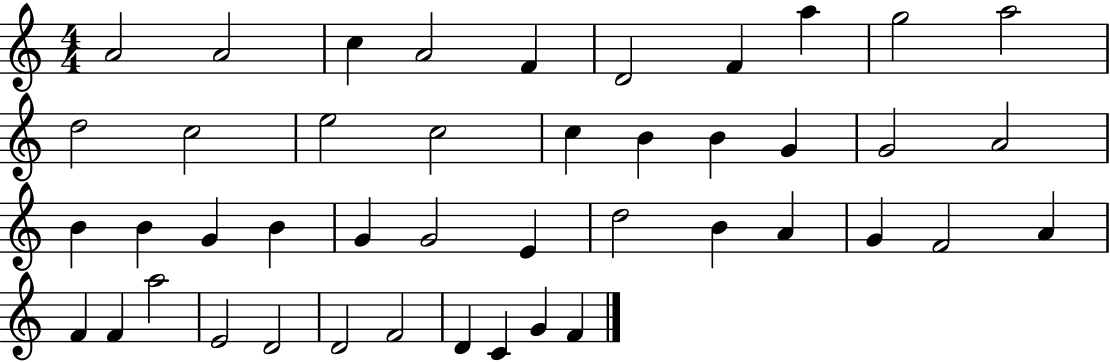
{
  \clef treble
  \numericTimeSignature
  \time 4/4
  \key c \major
  a'2 a'2 | c''4 a'2 f'4 | d'2 f'4 a''4 | g''2 a''2 | \break d''2 c''2 | e''2 c''2 | c''4 b'4 b'4 g'4 | g'2 a'2 | \break b'4 b'4 g'4 b'4 | g'4 g'2 e'4 | d''2 b'4 a'4 | g'4 f'2 a'4 | \break f'4 f'4 a''2 | e'2 d'2 | d'2 f'2 | d'4 c'4 g'4 f'4 | \break \bar "|."
}